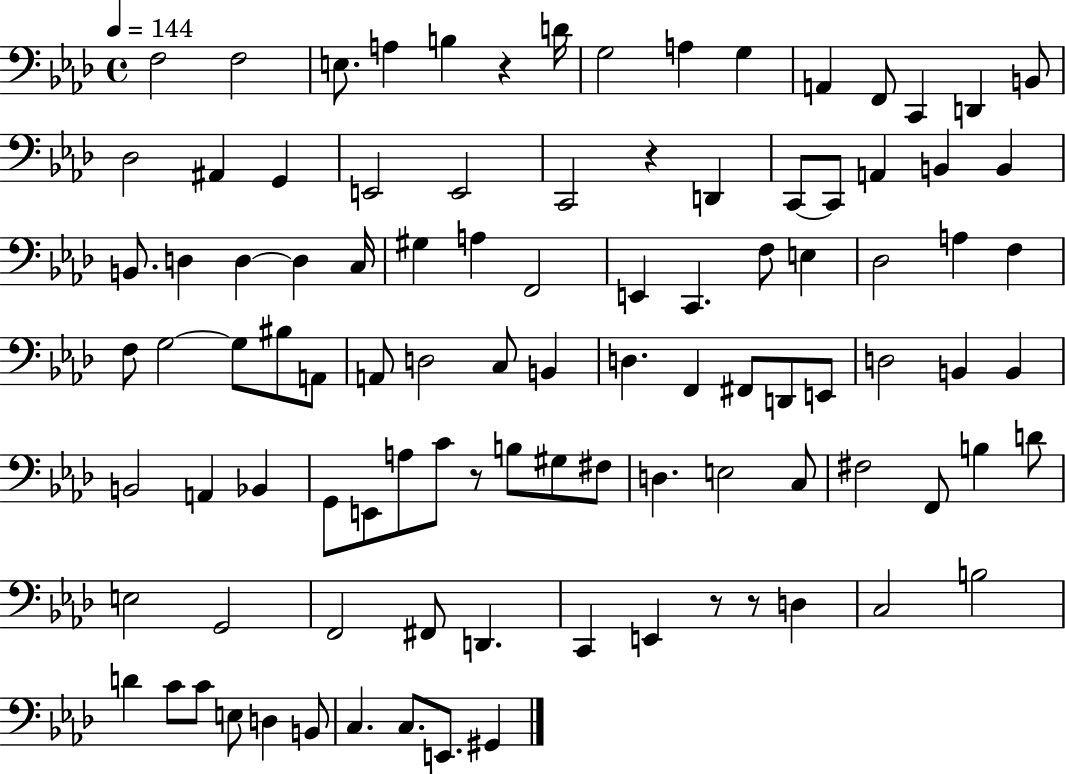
X:1
T:
M:C
L:1/8
Q:1/4=144
K:Ab clef=bass
F,4 F,4 | =E,3/2 =A,2 =B,2 z2 =D/2 | G,4 =A,2 G,2 | =A,,2 F,, C,,2 =D,,2 =B,, |
D,4 ^A,,2 G,,2 | =E,,4 =E,,4 | C,,4 z2 =D,,2 | C,,- C,, =A,,2 =B,,2 =B,,2 |
=B,,3/2 =D,2 =D,2- =D,2 C,/2 | ^G,2 =A,2 F,,4 | =E,,2 C,,3 F, =E,2 | D,4 =A,2 F,2 |
F, G,4- G, ^B, =A,, | =A,, =D,4 C, =B,,2 | =D,3 F,,2 ^F,, =D,, =E,, | =D,4 =B,,2 =B,,2 |
=B,,4 =A,,2 _B,,2 | G,, =E,, =A, C z =B, ^G, ^F, | =D,3 =E,4 C, | ^F,4 =F,, =B,2 =D |
=E,4 G,,4 | F,,4 ^F,, =D,,3 | C,,2 =E,,2 z z =D,2 | C,4 =B,4 |
=D2 C C =E, =D,2 =B,, | C,3 C,3/2 =E,,3/2 ^G,,2 |]